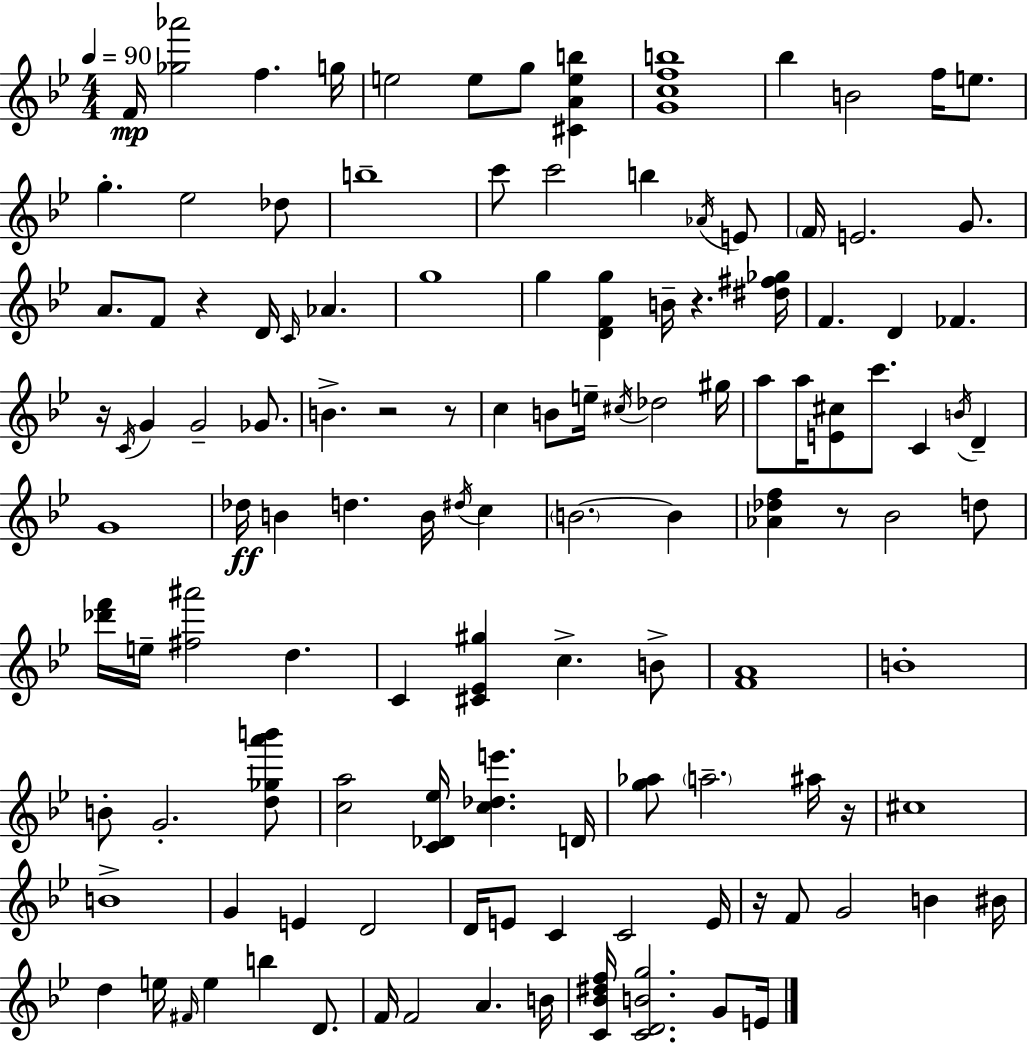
{
  \clef treble
  \numericTimeSignature
  \time 4/4
  \key bes \major
  \tempo 4 = 90
  f'16\mp <ges'' aes'''>2 f''4. g''16 | e''2 e''8 g''8 <cis' a' e'' b''>4 | <g' c'' f'' b''>1 | bes''4 b'2 f''16 e''8. | \break g''4.-. ees''2 des''8 | b''1-- | c'''8 c'''2 b''4 \acciaccatura { aes'16 } e'8 | \parenthesize f'16 e'2. g'8. | \break a'8. f'8 r4 d'16 \grace { c'16 } aes'4. | g''1 | g''4 <d' f' g''>4 b'16-- r4. <dis'' fis'' ges''>16 | f'4. d'4 fes'4. | \break r16 \acciaccatura { c'16 } g'4 g'2-- ges'8. | b'4.-> r2 r8 | c''4 b'8 e''16-- \acciaccatura { cis''16 } des''2 gis''16 | a''8 a''16 <e' cis''>8 c'''8. c'4 \acciaccatura { b'16 } d'4-- | \break g'1 | des''16\ff b'4 d''4. b'16 \acciaccatura { dis''16 } c''4 | \parenthesize b'2.~ b'4 | <aes' des'' f''>4 r8 bes'2 d''8 | \break <des''' f'''>16 e''16-- <fis'' ais'''>2 d''4. | c'4 <cis' ees' gis''>4 c''4.-> b'8-> | <f' a'>1 | b'1-. | \break b'8-. g'2.-. <d'' ges'' a''' b'''>8 | <c'' a''>2 <c' des' ees''>16 <c'' des'' e'''>4. d'16 | <g'' aes''>8 \parenthesize a''2.-- ais''16 r16 | cis''1 | \break b'1-> | g'4 e'4 d'2 | d'16 e'8 c'4 c'2 e'16 | r16 f'8 g'2 b'4 bis'16 | \break d''4 e''16 \grace { fis'16 } e''4 b''4 d'8. | f'16 f'2 a'4. b'16 | <c' bes' dis'' f''>16 <c' d' b' g''>2. g'8 e'16 | \bar "|."
}